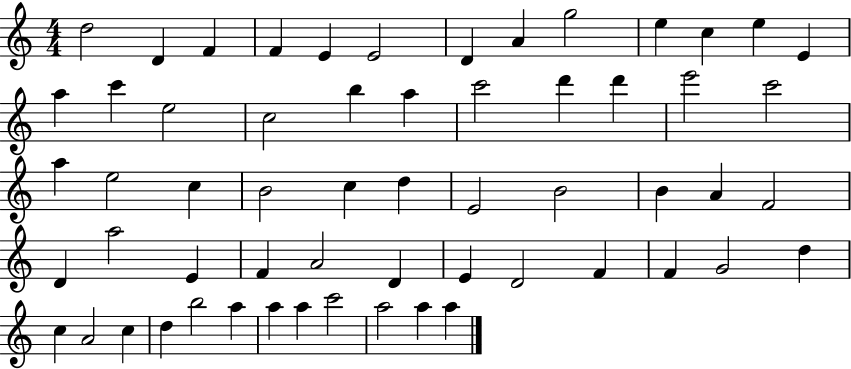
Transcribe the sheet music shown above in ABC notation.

X:1
T:
M:4/4
L:1/8
K:C
d4 D2 F2 | F2 E2 E4 | D2 A2 g4 | e2 c2 e2 E2 |
a2 c'2 e4 | c4 b2 a2 | c'4 d'2 d'2 | e'4 c'4 |
a2 e4 c2 | B4 c2 d2 | E4 B4 | B2 A2 F4 |
D2 a4 E2 | F2 A4 D2 | E2 D4 F2 | F2 G4 d2 |
c2 A4 c2 | d2 b4 a2 | a2 a2 c'4 | a4 a2 a2 |]